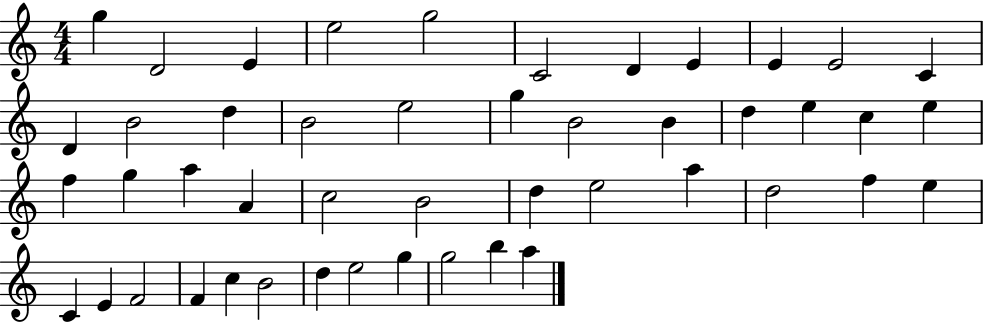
X:1
T:
M:4/4
L:1/8
K:C
g2 D4 E2 | e4 g4 | C4 D2 E2 | E2 E4 C2 |
D2 B4 d2 | B4 e4 | g2 B4 B2 | d2 e2 c2 e2 |
f2 g2 a2 A2 | c4 B4 | d2 e4 a2 | d4 f2 e2 |
C2 E2 F4 | F2 c2 B4 | d2 e4 g2 | g4 b2 a2 |]